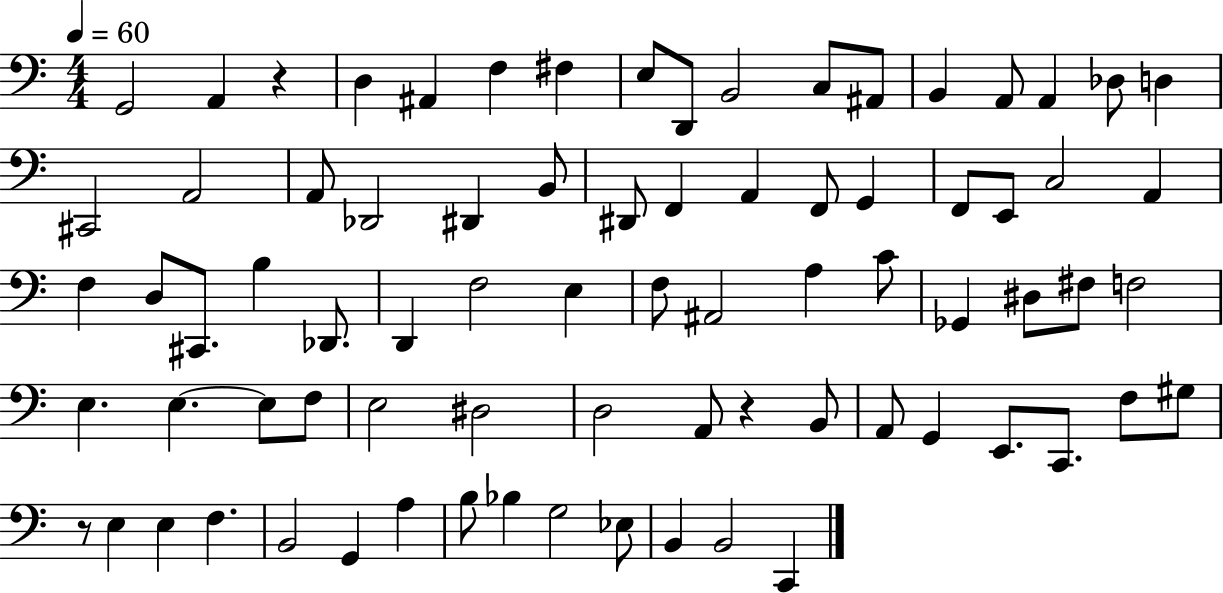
X:1
T:
M:4/4
L:1/8
Q:1/4=60
K:C clef=bass
G,,4 A,,2 z2 | D,2 ^A,,2 F,2 ^F,2 | E, D,, B,,4 C, ^A,, | B,,2 A,, A,,2 _D, =D,2 |
^C,,4 A,,4 | A,, _D,,4 ^D,,2 B,, | ^D,, F,,2 A,,2 F,, G,,2 | F,, E,, C,4 A,,2 |
F,2 D, ^C,,3/2 B,2 _D,,3/2 | D,,2 F,4 E,2 | F, ^A,,4 =A,2 C | _G,,2 ^D, ^F, =F,4 |
E,3 E,3- E, F, | E,4 ^D,4 | D,4 A,, z2 B,, | A,, G,,2 E,,3/2 C,,3/2 F, ^G, |
z E,2 E,2 F,3 | B,,4 G,,2 A,2 | B, _B,2 G,4 _E, | B,,2 B,,4 C,,2 |]